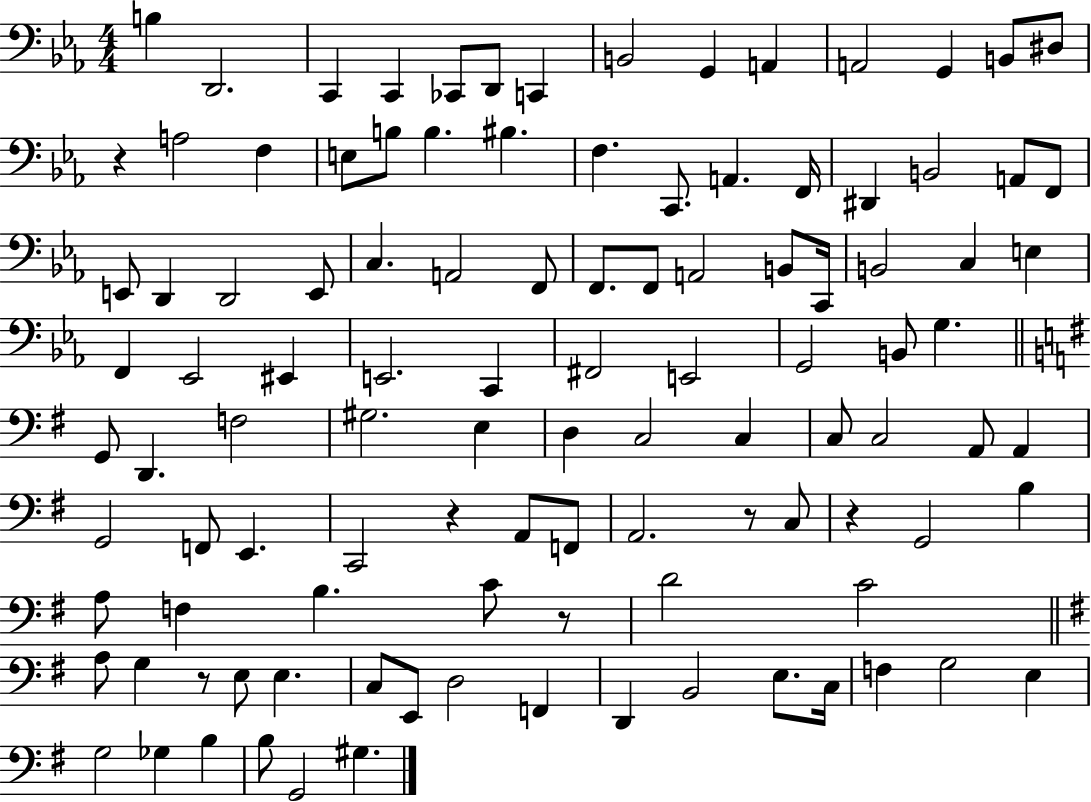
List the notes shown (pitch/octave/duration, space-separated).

B3/q D2/h. C2/q C2/q Cb2/e D2/e C2/q B2/h G2/q A2/q A2/h G2/q B2/e D#3/e R/q A3/h F3/q E3/e B3/e B3/q. B#3/q. F3/q. C2/e. A2/q. F2/s D#2/q B2/h A2/e F2/e E2/e D2/q D2/h E2/e C3/q. A2/h F2/e F2/e. F2/e A2/h B2/e C2/s B2/h C3/q E3/q F2/q Eb2/h E#2/q E2/h. C2/q F#2/h E2/h G2/h B2/e G3/q. G2/e D2/q. F3/h G#3/h. E3/q D3/q C3/h C3/q C3/e C3/h A2/e A2/q G2/h F2/e E2/q. C2/h R/q A2/e F2/e A2/h. R/e C3/e R/q G2/h B3/q A3/e F3/q B3/q. C4/e R/e D4/h C4/h A3/e G3/q R/e E3/e E3/q. C3/e E2/e D3/h F2/q D2/q B2/h E3/e. C3/s F3/q G3/h E3/q G3/h Gb3/q B3/q B3/e G2/h G#3/q.